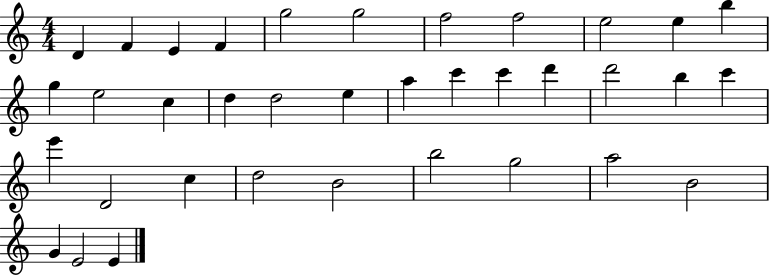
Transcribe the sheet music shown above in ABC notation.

X:1
T:
M:4/4
L:1/8
K:C
D2 F2 E2 F2 | g4 g4 | f4 f4 | e4 e2 b2 |
g2 e4 c2 | d2 d4 e2 | a2 c'2 c'2 d'2 | d'4 b2 c'2 |
e'2 D4 c2 | d4 B4 | b4 g4 | a4 B4 |
G2 E4 E2 |]